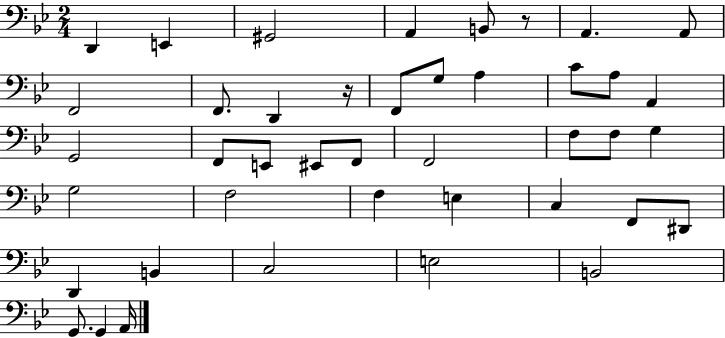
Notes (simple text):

D2/q E2/q G#2/h A2/q B2/e R/e A2/q. A2/e F2/h F2/e. D2/q R/s F2/e G3/e A3/q C4/e A3/e A2/q G2/h F2/e E2/e E#2/e F2/e F2/h F3/e F3/e G3/q G3/h F3/h F3/q E3/q C3/q F2/e D#2/e D2/q B2/q C3/h E3/h B2/h G2/e. G2/q A2/s